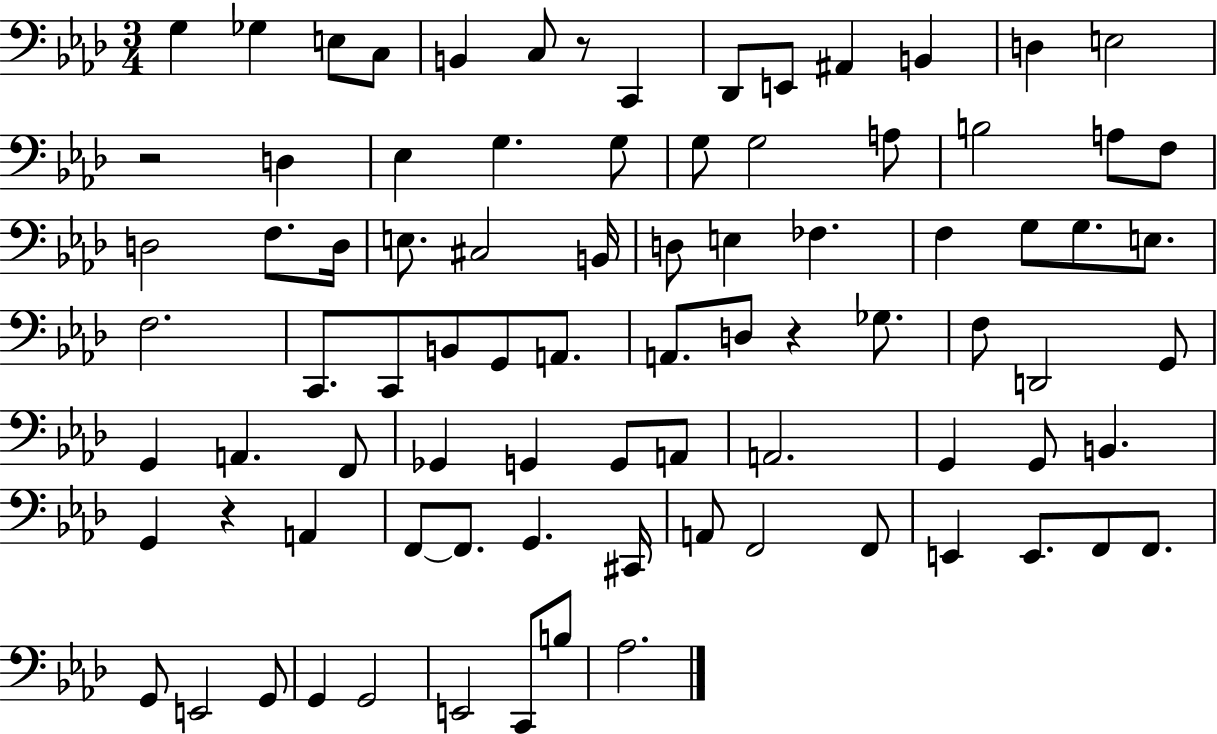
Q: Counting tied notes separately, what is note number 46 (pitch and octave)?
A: F3